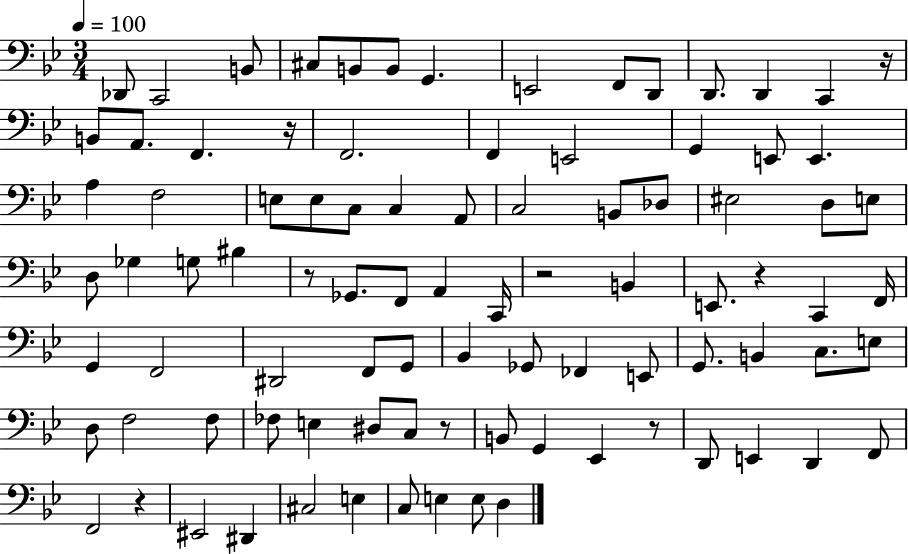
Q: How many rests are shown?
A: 8